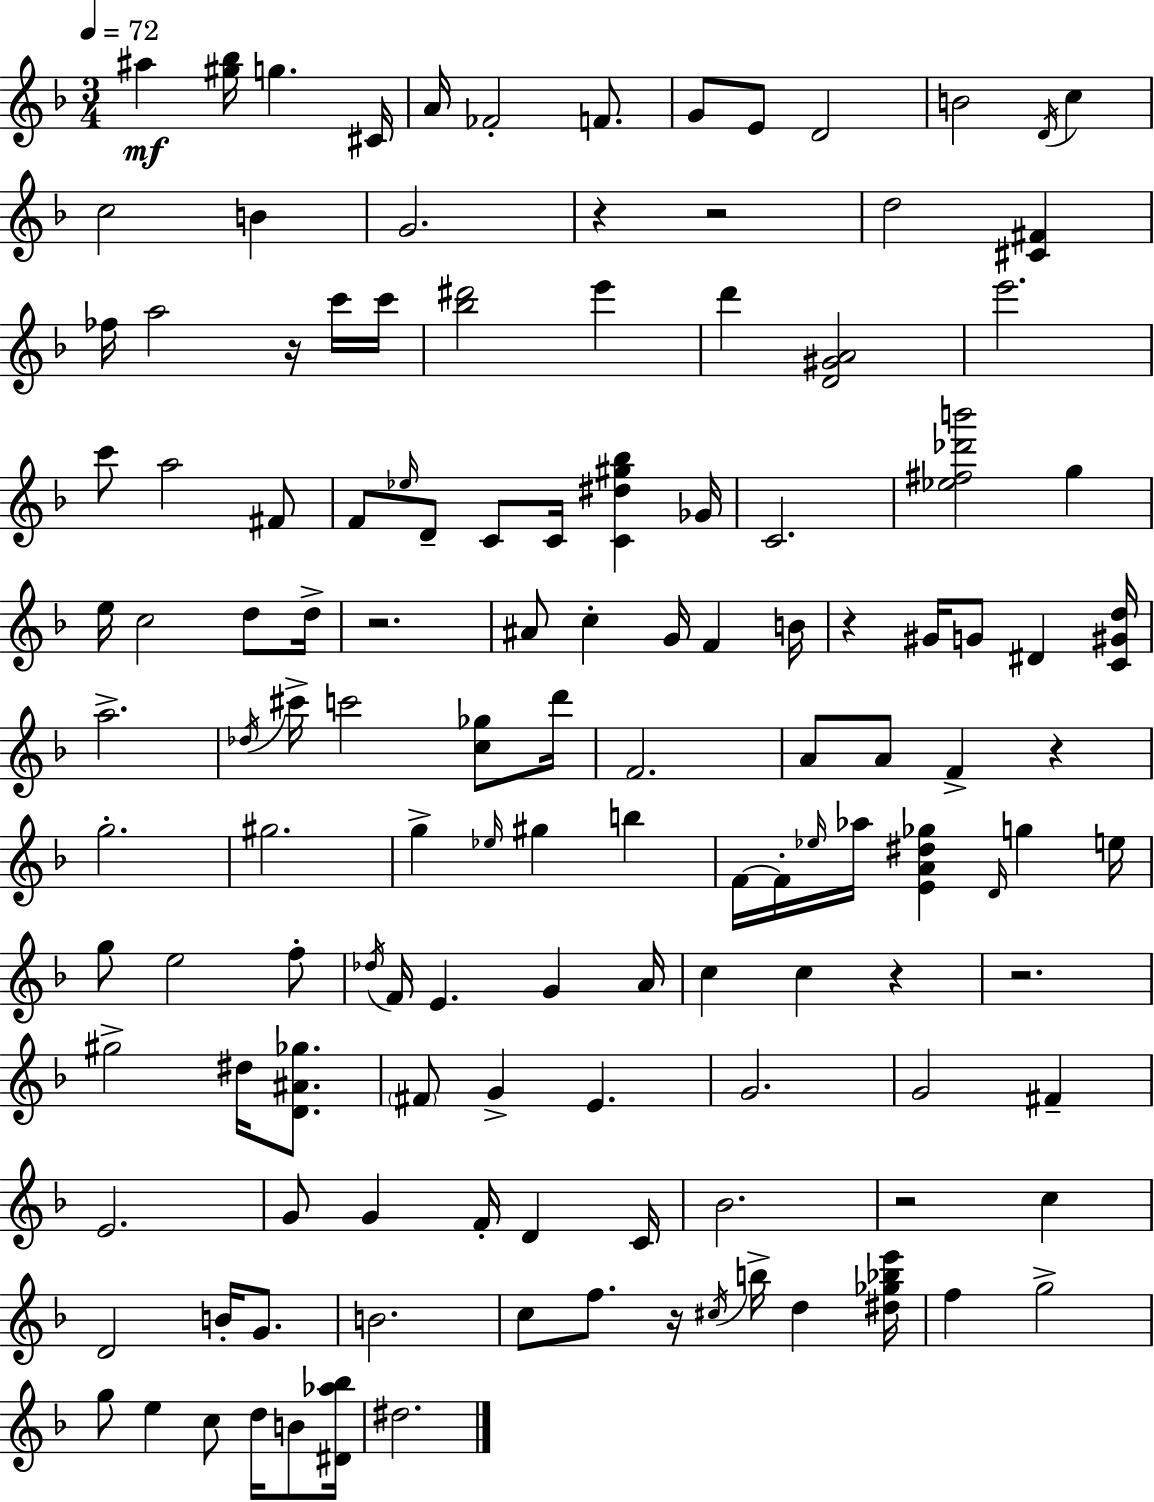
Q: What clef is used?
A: treble